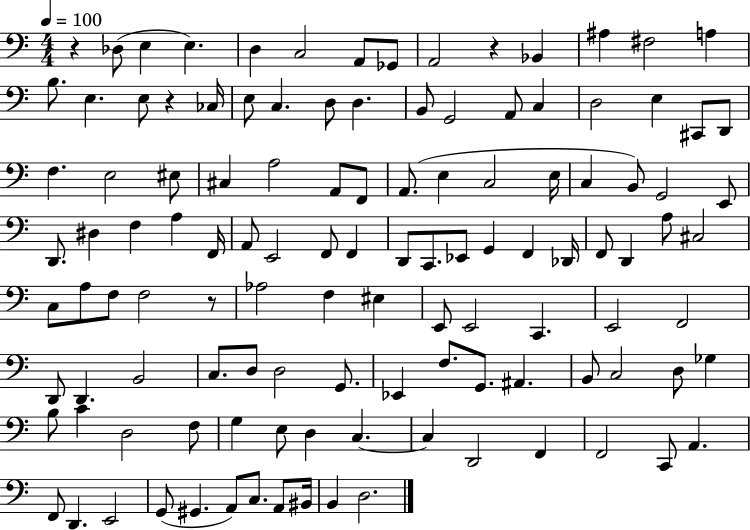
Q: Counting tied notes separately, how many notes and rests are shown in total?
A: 118